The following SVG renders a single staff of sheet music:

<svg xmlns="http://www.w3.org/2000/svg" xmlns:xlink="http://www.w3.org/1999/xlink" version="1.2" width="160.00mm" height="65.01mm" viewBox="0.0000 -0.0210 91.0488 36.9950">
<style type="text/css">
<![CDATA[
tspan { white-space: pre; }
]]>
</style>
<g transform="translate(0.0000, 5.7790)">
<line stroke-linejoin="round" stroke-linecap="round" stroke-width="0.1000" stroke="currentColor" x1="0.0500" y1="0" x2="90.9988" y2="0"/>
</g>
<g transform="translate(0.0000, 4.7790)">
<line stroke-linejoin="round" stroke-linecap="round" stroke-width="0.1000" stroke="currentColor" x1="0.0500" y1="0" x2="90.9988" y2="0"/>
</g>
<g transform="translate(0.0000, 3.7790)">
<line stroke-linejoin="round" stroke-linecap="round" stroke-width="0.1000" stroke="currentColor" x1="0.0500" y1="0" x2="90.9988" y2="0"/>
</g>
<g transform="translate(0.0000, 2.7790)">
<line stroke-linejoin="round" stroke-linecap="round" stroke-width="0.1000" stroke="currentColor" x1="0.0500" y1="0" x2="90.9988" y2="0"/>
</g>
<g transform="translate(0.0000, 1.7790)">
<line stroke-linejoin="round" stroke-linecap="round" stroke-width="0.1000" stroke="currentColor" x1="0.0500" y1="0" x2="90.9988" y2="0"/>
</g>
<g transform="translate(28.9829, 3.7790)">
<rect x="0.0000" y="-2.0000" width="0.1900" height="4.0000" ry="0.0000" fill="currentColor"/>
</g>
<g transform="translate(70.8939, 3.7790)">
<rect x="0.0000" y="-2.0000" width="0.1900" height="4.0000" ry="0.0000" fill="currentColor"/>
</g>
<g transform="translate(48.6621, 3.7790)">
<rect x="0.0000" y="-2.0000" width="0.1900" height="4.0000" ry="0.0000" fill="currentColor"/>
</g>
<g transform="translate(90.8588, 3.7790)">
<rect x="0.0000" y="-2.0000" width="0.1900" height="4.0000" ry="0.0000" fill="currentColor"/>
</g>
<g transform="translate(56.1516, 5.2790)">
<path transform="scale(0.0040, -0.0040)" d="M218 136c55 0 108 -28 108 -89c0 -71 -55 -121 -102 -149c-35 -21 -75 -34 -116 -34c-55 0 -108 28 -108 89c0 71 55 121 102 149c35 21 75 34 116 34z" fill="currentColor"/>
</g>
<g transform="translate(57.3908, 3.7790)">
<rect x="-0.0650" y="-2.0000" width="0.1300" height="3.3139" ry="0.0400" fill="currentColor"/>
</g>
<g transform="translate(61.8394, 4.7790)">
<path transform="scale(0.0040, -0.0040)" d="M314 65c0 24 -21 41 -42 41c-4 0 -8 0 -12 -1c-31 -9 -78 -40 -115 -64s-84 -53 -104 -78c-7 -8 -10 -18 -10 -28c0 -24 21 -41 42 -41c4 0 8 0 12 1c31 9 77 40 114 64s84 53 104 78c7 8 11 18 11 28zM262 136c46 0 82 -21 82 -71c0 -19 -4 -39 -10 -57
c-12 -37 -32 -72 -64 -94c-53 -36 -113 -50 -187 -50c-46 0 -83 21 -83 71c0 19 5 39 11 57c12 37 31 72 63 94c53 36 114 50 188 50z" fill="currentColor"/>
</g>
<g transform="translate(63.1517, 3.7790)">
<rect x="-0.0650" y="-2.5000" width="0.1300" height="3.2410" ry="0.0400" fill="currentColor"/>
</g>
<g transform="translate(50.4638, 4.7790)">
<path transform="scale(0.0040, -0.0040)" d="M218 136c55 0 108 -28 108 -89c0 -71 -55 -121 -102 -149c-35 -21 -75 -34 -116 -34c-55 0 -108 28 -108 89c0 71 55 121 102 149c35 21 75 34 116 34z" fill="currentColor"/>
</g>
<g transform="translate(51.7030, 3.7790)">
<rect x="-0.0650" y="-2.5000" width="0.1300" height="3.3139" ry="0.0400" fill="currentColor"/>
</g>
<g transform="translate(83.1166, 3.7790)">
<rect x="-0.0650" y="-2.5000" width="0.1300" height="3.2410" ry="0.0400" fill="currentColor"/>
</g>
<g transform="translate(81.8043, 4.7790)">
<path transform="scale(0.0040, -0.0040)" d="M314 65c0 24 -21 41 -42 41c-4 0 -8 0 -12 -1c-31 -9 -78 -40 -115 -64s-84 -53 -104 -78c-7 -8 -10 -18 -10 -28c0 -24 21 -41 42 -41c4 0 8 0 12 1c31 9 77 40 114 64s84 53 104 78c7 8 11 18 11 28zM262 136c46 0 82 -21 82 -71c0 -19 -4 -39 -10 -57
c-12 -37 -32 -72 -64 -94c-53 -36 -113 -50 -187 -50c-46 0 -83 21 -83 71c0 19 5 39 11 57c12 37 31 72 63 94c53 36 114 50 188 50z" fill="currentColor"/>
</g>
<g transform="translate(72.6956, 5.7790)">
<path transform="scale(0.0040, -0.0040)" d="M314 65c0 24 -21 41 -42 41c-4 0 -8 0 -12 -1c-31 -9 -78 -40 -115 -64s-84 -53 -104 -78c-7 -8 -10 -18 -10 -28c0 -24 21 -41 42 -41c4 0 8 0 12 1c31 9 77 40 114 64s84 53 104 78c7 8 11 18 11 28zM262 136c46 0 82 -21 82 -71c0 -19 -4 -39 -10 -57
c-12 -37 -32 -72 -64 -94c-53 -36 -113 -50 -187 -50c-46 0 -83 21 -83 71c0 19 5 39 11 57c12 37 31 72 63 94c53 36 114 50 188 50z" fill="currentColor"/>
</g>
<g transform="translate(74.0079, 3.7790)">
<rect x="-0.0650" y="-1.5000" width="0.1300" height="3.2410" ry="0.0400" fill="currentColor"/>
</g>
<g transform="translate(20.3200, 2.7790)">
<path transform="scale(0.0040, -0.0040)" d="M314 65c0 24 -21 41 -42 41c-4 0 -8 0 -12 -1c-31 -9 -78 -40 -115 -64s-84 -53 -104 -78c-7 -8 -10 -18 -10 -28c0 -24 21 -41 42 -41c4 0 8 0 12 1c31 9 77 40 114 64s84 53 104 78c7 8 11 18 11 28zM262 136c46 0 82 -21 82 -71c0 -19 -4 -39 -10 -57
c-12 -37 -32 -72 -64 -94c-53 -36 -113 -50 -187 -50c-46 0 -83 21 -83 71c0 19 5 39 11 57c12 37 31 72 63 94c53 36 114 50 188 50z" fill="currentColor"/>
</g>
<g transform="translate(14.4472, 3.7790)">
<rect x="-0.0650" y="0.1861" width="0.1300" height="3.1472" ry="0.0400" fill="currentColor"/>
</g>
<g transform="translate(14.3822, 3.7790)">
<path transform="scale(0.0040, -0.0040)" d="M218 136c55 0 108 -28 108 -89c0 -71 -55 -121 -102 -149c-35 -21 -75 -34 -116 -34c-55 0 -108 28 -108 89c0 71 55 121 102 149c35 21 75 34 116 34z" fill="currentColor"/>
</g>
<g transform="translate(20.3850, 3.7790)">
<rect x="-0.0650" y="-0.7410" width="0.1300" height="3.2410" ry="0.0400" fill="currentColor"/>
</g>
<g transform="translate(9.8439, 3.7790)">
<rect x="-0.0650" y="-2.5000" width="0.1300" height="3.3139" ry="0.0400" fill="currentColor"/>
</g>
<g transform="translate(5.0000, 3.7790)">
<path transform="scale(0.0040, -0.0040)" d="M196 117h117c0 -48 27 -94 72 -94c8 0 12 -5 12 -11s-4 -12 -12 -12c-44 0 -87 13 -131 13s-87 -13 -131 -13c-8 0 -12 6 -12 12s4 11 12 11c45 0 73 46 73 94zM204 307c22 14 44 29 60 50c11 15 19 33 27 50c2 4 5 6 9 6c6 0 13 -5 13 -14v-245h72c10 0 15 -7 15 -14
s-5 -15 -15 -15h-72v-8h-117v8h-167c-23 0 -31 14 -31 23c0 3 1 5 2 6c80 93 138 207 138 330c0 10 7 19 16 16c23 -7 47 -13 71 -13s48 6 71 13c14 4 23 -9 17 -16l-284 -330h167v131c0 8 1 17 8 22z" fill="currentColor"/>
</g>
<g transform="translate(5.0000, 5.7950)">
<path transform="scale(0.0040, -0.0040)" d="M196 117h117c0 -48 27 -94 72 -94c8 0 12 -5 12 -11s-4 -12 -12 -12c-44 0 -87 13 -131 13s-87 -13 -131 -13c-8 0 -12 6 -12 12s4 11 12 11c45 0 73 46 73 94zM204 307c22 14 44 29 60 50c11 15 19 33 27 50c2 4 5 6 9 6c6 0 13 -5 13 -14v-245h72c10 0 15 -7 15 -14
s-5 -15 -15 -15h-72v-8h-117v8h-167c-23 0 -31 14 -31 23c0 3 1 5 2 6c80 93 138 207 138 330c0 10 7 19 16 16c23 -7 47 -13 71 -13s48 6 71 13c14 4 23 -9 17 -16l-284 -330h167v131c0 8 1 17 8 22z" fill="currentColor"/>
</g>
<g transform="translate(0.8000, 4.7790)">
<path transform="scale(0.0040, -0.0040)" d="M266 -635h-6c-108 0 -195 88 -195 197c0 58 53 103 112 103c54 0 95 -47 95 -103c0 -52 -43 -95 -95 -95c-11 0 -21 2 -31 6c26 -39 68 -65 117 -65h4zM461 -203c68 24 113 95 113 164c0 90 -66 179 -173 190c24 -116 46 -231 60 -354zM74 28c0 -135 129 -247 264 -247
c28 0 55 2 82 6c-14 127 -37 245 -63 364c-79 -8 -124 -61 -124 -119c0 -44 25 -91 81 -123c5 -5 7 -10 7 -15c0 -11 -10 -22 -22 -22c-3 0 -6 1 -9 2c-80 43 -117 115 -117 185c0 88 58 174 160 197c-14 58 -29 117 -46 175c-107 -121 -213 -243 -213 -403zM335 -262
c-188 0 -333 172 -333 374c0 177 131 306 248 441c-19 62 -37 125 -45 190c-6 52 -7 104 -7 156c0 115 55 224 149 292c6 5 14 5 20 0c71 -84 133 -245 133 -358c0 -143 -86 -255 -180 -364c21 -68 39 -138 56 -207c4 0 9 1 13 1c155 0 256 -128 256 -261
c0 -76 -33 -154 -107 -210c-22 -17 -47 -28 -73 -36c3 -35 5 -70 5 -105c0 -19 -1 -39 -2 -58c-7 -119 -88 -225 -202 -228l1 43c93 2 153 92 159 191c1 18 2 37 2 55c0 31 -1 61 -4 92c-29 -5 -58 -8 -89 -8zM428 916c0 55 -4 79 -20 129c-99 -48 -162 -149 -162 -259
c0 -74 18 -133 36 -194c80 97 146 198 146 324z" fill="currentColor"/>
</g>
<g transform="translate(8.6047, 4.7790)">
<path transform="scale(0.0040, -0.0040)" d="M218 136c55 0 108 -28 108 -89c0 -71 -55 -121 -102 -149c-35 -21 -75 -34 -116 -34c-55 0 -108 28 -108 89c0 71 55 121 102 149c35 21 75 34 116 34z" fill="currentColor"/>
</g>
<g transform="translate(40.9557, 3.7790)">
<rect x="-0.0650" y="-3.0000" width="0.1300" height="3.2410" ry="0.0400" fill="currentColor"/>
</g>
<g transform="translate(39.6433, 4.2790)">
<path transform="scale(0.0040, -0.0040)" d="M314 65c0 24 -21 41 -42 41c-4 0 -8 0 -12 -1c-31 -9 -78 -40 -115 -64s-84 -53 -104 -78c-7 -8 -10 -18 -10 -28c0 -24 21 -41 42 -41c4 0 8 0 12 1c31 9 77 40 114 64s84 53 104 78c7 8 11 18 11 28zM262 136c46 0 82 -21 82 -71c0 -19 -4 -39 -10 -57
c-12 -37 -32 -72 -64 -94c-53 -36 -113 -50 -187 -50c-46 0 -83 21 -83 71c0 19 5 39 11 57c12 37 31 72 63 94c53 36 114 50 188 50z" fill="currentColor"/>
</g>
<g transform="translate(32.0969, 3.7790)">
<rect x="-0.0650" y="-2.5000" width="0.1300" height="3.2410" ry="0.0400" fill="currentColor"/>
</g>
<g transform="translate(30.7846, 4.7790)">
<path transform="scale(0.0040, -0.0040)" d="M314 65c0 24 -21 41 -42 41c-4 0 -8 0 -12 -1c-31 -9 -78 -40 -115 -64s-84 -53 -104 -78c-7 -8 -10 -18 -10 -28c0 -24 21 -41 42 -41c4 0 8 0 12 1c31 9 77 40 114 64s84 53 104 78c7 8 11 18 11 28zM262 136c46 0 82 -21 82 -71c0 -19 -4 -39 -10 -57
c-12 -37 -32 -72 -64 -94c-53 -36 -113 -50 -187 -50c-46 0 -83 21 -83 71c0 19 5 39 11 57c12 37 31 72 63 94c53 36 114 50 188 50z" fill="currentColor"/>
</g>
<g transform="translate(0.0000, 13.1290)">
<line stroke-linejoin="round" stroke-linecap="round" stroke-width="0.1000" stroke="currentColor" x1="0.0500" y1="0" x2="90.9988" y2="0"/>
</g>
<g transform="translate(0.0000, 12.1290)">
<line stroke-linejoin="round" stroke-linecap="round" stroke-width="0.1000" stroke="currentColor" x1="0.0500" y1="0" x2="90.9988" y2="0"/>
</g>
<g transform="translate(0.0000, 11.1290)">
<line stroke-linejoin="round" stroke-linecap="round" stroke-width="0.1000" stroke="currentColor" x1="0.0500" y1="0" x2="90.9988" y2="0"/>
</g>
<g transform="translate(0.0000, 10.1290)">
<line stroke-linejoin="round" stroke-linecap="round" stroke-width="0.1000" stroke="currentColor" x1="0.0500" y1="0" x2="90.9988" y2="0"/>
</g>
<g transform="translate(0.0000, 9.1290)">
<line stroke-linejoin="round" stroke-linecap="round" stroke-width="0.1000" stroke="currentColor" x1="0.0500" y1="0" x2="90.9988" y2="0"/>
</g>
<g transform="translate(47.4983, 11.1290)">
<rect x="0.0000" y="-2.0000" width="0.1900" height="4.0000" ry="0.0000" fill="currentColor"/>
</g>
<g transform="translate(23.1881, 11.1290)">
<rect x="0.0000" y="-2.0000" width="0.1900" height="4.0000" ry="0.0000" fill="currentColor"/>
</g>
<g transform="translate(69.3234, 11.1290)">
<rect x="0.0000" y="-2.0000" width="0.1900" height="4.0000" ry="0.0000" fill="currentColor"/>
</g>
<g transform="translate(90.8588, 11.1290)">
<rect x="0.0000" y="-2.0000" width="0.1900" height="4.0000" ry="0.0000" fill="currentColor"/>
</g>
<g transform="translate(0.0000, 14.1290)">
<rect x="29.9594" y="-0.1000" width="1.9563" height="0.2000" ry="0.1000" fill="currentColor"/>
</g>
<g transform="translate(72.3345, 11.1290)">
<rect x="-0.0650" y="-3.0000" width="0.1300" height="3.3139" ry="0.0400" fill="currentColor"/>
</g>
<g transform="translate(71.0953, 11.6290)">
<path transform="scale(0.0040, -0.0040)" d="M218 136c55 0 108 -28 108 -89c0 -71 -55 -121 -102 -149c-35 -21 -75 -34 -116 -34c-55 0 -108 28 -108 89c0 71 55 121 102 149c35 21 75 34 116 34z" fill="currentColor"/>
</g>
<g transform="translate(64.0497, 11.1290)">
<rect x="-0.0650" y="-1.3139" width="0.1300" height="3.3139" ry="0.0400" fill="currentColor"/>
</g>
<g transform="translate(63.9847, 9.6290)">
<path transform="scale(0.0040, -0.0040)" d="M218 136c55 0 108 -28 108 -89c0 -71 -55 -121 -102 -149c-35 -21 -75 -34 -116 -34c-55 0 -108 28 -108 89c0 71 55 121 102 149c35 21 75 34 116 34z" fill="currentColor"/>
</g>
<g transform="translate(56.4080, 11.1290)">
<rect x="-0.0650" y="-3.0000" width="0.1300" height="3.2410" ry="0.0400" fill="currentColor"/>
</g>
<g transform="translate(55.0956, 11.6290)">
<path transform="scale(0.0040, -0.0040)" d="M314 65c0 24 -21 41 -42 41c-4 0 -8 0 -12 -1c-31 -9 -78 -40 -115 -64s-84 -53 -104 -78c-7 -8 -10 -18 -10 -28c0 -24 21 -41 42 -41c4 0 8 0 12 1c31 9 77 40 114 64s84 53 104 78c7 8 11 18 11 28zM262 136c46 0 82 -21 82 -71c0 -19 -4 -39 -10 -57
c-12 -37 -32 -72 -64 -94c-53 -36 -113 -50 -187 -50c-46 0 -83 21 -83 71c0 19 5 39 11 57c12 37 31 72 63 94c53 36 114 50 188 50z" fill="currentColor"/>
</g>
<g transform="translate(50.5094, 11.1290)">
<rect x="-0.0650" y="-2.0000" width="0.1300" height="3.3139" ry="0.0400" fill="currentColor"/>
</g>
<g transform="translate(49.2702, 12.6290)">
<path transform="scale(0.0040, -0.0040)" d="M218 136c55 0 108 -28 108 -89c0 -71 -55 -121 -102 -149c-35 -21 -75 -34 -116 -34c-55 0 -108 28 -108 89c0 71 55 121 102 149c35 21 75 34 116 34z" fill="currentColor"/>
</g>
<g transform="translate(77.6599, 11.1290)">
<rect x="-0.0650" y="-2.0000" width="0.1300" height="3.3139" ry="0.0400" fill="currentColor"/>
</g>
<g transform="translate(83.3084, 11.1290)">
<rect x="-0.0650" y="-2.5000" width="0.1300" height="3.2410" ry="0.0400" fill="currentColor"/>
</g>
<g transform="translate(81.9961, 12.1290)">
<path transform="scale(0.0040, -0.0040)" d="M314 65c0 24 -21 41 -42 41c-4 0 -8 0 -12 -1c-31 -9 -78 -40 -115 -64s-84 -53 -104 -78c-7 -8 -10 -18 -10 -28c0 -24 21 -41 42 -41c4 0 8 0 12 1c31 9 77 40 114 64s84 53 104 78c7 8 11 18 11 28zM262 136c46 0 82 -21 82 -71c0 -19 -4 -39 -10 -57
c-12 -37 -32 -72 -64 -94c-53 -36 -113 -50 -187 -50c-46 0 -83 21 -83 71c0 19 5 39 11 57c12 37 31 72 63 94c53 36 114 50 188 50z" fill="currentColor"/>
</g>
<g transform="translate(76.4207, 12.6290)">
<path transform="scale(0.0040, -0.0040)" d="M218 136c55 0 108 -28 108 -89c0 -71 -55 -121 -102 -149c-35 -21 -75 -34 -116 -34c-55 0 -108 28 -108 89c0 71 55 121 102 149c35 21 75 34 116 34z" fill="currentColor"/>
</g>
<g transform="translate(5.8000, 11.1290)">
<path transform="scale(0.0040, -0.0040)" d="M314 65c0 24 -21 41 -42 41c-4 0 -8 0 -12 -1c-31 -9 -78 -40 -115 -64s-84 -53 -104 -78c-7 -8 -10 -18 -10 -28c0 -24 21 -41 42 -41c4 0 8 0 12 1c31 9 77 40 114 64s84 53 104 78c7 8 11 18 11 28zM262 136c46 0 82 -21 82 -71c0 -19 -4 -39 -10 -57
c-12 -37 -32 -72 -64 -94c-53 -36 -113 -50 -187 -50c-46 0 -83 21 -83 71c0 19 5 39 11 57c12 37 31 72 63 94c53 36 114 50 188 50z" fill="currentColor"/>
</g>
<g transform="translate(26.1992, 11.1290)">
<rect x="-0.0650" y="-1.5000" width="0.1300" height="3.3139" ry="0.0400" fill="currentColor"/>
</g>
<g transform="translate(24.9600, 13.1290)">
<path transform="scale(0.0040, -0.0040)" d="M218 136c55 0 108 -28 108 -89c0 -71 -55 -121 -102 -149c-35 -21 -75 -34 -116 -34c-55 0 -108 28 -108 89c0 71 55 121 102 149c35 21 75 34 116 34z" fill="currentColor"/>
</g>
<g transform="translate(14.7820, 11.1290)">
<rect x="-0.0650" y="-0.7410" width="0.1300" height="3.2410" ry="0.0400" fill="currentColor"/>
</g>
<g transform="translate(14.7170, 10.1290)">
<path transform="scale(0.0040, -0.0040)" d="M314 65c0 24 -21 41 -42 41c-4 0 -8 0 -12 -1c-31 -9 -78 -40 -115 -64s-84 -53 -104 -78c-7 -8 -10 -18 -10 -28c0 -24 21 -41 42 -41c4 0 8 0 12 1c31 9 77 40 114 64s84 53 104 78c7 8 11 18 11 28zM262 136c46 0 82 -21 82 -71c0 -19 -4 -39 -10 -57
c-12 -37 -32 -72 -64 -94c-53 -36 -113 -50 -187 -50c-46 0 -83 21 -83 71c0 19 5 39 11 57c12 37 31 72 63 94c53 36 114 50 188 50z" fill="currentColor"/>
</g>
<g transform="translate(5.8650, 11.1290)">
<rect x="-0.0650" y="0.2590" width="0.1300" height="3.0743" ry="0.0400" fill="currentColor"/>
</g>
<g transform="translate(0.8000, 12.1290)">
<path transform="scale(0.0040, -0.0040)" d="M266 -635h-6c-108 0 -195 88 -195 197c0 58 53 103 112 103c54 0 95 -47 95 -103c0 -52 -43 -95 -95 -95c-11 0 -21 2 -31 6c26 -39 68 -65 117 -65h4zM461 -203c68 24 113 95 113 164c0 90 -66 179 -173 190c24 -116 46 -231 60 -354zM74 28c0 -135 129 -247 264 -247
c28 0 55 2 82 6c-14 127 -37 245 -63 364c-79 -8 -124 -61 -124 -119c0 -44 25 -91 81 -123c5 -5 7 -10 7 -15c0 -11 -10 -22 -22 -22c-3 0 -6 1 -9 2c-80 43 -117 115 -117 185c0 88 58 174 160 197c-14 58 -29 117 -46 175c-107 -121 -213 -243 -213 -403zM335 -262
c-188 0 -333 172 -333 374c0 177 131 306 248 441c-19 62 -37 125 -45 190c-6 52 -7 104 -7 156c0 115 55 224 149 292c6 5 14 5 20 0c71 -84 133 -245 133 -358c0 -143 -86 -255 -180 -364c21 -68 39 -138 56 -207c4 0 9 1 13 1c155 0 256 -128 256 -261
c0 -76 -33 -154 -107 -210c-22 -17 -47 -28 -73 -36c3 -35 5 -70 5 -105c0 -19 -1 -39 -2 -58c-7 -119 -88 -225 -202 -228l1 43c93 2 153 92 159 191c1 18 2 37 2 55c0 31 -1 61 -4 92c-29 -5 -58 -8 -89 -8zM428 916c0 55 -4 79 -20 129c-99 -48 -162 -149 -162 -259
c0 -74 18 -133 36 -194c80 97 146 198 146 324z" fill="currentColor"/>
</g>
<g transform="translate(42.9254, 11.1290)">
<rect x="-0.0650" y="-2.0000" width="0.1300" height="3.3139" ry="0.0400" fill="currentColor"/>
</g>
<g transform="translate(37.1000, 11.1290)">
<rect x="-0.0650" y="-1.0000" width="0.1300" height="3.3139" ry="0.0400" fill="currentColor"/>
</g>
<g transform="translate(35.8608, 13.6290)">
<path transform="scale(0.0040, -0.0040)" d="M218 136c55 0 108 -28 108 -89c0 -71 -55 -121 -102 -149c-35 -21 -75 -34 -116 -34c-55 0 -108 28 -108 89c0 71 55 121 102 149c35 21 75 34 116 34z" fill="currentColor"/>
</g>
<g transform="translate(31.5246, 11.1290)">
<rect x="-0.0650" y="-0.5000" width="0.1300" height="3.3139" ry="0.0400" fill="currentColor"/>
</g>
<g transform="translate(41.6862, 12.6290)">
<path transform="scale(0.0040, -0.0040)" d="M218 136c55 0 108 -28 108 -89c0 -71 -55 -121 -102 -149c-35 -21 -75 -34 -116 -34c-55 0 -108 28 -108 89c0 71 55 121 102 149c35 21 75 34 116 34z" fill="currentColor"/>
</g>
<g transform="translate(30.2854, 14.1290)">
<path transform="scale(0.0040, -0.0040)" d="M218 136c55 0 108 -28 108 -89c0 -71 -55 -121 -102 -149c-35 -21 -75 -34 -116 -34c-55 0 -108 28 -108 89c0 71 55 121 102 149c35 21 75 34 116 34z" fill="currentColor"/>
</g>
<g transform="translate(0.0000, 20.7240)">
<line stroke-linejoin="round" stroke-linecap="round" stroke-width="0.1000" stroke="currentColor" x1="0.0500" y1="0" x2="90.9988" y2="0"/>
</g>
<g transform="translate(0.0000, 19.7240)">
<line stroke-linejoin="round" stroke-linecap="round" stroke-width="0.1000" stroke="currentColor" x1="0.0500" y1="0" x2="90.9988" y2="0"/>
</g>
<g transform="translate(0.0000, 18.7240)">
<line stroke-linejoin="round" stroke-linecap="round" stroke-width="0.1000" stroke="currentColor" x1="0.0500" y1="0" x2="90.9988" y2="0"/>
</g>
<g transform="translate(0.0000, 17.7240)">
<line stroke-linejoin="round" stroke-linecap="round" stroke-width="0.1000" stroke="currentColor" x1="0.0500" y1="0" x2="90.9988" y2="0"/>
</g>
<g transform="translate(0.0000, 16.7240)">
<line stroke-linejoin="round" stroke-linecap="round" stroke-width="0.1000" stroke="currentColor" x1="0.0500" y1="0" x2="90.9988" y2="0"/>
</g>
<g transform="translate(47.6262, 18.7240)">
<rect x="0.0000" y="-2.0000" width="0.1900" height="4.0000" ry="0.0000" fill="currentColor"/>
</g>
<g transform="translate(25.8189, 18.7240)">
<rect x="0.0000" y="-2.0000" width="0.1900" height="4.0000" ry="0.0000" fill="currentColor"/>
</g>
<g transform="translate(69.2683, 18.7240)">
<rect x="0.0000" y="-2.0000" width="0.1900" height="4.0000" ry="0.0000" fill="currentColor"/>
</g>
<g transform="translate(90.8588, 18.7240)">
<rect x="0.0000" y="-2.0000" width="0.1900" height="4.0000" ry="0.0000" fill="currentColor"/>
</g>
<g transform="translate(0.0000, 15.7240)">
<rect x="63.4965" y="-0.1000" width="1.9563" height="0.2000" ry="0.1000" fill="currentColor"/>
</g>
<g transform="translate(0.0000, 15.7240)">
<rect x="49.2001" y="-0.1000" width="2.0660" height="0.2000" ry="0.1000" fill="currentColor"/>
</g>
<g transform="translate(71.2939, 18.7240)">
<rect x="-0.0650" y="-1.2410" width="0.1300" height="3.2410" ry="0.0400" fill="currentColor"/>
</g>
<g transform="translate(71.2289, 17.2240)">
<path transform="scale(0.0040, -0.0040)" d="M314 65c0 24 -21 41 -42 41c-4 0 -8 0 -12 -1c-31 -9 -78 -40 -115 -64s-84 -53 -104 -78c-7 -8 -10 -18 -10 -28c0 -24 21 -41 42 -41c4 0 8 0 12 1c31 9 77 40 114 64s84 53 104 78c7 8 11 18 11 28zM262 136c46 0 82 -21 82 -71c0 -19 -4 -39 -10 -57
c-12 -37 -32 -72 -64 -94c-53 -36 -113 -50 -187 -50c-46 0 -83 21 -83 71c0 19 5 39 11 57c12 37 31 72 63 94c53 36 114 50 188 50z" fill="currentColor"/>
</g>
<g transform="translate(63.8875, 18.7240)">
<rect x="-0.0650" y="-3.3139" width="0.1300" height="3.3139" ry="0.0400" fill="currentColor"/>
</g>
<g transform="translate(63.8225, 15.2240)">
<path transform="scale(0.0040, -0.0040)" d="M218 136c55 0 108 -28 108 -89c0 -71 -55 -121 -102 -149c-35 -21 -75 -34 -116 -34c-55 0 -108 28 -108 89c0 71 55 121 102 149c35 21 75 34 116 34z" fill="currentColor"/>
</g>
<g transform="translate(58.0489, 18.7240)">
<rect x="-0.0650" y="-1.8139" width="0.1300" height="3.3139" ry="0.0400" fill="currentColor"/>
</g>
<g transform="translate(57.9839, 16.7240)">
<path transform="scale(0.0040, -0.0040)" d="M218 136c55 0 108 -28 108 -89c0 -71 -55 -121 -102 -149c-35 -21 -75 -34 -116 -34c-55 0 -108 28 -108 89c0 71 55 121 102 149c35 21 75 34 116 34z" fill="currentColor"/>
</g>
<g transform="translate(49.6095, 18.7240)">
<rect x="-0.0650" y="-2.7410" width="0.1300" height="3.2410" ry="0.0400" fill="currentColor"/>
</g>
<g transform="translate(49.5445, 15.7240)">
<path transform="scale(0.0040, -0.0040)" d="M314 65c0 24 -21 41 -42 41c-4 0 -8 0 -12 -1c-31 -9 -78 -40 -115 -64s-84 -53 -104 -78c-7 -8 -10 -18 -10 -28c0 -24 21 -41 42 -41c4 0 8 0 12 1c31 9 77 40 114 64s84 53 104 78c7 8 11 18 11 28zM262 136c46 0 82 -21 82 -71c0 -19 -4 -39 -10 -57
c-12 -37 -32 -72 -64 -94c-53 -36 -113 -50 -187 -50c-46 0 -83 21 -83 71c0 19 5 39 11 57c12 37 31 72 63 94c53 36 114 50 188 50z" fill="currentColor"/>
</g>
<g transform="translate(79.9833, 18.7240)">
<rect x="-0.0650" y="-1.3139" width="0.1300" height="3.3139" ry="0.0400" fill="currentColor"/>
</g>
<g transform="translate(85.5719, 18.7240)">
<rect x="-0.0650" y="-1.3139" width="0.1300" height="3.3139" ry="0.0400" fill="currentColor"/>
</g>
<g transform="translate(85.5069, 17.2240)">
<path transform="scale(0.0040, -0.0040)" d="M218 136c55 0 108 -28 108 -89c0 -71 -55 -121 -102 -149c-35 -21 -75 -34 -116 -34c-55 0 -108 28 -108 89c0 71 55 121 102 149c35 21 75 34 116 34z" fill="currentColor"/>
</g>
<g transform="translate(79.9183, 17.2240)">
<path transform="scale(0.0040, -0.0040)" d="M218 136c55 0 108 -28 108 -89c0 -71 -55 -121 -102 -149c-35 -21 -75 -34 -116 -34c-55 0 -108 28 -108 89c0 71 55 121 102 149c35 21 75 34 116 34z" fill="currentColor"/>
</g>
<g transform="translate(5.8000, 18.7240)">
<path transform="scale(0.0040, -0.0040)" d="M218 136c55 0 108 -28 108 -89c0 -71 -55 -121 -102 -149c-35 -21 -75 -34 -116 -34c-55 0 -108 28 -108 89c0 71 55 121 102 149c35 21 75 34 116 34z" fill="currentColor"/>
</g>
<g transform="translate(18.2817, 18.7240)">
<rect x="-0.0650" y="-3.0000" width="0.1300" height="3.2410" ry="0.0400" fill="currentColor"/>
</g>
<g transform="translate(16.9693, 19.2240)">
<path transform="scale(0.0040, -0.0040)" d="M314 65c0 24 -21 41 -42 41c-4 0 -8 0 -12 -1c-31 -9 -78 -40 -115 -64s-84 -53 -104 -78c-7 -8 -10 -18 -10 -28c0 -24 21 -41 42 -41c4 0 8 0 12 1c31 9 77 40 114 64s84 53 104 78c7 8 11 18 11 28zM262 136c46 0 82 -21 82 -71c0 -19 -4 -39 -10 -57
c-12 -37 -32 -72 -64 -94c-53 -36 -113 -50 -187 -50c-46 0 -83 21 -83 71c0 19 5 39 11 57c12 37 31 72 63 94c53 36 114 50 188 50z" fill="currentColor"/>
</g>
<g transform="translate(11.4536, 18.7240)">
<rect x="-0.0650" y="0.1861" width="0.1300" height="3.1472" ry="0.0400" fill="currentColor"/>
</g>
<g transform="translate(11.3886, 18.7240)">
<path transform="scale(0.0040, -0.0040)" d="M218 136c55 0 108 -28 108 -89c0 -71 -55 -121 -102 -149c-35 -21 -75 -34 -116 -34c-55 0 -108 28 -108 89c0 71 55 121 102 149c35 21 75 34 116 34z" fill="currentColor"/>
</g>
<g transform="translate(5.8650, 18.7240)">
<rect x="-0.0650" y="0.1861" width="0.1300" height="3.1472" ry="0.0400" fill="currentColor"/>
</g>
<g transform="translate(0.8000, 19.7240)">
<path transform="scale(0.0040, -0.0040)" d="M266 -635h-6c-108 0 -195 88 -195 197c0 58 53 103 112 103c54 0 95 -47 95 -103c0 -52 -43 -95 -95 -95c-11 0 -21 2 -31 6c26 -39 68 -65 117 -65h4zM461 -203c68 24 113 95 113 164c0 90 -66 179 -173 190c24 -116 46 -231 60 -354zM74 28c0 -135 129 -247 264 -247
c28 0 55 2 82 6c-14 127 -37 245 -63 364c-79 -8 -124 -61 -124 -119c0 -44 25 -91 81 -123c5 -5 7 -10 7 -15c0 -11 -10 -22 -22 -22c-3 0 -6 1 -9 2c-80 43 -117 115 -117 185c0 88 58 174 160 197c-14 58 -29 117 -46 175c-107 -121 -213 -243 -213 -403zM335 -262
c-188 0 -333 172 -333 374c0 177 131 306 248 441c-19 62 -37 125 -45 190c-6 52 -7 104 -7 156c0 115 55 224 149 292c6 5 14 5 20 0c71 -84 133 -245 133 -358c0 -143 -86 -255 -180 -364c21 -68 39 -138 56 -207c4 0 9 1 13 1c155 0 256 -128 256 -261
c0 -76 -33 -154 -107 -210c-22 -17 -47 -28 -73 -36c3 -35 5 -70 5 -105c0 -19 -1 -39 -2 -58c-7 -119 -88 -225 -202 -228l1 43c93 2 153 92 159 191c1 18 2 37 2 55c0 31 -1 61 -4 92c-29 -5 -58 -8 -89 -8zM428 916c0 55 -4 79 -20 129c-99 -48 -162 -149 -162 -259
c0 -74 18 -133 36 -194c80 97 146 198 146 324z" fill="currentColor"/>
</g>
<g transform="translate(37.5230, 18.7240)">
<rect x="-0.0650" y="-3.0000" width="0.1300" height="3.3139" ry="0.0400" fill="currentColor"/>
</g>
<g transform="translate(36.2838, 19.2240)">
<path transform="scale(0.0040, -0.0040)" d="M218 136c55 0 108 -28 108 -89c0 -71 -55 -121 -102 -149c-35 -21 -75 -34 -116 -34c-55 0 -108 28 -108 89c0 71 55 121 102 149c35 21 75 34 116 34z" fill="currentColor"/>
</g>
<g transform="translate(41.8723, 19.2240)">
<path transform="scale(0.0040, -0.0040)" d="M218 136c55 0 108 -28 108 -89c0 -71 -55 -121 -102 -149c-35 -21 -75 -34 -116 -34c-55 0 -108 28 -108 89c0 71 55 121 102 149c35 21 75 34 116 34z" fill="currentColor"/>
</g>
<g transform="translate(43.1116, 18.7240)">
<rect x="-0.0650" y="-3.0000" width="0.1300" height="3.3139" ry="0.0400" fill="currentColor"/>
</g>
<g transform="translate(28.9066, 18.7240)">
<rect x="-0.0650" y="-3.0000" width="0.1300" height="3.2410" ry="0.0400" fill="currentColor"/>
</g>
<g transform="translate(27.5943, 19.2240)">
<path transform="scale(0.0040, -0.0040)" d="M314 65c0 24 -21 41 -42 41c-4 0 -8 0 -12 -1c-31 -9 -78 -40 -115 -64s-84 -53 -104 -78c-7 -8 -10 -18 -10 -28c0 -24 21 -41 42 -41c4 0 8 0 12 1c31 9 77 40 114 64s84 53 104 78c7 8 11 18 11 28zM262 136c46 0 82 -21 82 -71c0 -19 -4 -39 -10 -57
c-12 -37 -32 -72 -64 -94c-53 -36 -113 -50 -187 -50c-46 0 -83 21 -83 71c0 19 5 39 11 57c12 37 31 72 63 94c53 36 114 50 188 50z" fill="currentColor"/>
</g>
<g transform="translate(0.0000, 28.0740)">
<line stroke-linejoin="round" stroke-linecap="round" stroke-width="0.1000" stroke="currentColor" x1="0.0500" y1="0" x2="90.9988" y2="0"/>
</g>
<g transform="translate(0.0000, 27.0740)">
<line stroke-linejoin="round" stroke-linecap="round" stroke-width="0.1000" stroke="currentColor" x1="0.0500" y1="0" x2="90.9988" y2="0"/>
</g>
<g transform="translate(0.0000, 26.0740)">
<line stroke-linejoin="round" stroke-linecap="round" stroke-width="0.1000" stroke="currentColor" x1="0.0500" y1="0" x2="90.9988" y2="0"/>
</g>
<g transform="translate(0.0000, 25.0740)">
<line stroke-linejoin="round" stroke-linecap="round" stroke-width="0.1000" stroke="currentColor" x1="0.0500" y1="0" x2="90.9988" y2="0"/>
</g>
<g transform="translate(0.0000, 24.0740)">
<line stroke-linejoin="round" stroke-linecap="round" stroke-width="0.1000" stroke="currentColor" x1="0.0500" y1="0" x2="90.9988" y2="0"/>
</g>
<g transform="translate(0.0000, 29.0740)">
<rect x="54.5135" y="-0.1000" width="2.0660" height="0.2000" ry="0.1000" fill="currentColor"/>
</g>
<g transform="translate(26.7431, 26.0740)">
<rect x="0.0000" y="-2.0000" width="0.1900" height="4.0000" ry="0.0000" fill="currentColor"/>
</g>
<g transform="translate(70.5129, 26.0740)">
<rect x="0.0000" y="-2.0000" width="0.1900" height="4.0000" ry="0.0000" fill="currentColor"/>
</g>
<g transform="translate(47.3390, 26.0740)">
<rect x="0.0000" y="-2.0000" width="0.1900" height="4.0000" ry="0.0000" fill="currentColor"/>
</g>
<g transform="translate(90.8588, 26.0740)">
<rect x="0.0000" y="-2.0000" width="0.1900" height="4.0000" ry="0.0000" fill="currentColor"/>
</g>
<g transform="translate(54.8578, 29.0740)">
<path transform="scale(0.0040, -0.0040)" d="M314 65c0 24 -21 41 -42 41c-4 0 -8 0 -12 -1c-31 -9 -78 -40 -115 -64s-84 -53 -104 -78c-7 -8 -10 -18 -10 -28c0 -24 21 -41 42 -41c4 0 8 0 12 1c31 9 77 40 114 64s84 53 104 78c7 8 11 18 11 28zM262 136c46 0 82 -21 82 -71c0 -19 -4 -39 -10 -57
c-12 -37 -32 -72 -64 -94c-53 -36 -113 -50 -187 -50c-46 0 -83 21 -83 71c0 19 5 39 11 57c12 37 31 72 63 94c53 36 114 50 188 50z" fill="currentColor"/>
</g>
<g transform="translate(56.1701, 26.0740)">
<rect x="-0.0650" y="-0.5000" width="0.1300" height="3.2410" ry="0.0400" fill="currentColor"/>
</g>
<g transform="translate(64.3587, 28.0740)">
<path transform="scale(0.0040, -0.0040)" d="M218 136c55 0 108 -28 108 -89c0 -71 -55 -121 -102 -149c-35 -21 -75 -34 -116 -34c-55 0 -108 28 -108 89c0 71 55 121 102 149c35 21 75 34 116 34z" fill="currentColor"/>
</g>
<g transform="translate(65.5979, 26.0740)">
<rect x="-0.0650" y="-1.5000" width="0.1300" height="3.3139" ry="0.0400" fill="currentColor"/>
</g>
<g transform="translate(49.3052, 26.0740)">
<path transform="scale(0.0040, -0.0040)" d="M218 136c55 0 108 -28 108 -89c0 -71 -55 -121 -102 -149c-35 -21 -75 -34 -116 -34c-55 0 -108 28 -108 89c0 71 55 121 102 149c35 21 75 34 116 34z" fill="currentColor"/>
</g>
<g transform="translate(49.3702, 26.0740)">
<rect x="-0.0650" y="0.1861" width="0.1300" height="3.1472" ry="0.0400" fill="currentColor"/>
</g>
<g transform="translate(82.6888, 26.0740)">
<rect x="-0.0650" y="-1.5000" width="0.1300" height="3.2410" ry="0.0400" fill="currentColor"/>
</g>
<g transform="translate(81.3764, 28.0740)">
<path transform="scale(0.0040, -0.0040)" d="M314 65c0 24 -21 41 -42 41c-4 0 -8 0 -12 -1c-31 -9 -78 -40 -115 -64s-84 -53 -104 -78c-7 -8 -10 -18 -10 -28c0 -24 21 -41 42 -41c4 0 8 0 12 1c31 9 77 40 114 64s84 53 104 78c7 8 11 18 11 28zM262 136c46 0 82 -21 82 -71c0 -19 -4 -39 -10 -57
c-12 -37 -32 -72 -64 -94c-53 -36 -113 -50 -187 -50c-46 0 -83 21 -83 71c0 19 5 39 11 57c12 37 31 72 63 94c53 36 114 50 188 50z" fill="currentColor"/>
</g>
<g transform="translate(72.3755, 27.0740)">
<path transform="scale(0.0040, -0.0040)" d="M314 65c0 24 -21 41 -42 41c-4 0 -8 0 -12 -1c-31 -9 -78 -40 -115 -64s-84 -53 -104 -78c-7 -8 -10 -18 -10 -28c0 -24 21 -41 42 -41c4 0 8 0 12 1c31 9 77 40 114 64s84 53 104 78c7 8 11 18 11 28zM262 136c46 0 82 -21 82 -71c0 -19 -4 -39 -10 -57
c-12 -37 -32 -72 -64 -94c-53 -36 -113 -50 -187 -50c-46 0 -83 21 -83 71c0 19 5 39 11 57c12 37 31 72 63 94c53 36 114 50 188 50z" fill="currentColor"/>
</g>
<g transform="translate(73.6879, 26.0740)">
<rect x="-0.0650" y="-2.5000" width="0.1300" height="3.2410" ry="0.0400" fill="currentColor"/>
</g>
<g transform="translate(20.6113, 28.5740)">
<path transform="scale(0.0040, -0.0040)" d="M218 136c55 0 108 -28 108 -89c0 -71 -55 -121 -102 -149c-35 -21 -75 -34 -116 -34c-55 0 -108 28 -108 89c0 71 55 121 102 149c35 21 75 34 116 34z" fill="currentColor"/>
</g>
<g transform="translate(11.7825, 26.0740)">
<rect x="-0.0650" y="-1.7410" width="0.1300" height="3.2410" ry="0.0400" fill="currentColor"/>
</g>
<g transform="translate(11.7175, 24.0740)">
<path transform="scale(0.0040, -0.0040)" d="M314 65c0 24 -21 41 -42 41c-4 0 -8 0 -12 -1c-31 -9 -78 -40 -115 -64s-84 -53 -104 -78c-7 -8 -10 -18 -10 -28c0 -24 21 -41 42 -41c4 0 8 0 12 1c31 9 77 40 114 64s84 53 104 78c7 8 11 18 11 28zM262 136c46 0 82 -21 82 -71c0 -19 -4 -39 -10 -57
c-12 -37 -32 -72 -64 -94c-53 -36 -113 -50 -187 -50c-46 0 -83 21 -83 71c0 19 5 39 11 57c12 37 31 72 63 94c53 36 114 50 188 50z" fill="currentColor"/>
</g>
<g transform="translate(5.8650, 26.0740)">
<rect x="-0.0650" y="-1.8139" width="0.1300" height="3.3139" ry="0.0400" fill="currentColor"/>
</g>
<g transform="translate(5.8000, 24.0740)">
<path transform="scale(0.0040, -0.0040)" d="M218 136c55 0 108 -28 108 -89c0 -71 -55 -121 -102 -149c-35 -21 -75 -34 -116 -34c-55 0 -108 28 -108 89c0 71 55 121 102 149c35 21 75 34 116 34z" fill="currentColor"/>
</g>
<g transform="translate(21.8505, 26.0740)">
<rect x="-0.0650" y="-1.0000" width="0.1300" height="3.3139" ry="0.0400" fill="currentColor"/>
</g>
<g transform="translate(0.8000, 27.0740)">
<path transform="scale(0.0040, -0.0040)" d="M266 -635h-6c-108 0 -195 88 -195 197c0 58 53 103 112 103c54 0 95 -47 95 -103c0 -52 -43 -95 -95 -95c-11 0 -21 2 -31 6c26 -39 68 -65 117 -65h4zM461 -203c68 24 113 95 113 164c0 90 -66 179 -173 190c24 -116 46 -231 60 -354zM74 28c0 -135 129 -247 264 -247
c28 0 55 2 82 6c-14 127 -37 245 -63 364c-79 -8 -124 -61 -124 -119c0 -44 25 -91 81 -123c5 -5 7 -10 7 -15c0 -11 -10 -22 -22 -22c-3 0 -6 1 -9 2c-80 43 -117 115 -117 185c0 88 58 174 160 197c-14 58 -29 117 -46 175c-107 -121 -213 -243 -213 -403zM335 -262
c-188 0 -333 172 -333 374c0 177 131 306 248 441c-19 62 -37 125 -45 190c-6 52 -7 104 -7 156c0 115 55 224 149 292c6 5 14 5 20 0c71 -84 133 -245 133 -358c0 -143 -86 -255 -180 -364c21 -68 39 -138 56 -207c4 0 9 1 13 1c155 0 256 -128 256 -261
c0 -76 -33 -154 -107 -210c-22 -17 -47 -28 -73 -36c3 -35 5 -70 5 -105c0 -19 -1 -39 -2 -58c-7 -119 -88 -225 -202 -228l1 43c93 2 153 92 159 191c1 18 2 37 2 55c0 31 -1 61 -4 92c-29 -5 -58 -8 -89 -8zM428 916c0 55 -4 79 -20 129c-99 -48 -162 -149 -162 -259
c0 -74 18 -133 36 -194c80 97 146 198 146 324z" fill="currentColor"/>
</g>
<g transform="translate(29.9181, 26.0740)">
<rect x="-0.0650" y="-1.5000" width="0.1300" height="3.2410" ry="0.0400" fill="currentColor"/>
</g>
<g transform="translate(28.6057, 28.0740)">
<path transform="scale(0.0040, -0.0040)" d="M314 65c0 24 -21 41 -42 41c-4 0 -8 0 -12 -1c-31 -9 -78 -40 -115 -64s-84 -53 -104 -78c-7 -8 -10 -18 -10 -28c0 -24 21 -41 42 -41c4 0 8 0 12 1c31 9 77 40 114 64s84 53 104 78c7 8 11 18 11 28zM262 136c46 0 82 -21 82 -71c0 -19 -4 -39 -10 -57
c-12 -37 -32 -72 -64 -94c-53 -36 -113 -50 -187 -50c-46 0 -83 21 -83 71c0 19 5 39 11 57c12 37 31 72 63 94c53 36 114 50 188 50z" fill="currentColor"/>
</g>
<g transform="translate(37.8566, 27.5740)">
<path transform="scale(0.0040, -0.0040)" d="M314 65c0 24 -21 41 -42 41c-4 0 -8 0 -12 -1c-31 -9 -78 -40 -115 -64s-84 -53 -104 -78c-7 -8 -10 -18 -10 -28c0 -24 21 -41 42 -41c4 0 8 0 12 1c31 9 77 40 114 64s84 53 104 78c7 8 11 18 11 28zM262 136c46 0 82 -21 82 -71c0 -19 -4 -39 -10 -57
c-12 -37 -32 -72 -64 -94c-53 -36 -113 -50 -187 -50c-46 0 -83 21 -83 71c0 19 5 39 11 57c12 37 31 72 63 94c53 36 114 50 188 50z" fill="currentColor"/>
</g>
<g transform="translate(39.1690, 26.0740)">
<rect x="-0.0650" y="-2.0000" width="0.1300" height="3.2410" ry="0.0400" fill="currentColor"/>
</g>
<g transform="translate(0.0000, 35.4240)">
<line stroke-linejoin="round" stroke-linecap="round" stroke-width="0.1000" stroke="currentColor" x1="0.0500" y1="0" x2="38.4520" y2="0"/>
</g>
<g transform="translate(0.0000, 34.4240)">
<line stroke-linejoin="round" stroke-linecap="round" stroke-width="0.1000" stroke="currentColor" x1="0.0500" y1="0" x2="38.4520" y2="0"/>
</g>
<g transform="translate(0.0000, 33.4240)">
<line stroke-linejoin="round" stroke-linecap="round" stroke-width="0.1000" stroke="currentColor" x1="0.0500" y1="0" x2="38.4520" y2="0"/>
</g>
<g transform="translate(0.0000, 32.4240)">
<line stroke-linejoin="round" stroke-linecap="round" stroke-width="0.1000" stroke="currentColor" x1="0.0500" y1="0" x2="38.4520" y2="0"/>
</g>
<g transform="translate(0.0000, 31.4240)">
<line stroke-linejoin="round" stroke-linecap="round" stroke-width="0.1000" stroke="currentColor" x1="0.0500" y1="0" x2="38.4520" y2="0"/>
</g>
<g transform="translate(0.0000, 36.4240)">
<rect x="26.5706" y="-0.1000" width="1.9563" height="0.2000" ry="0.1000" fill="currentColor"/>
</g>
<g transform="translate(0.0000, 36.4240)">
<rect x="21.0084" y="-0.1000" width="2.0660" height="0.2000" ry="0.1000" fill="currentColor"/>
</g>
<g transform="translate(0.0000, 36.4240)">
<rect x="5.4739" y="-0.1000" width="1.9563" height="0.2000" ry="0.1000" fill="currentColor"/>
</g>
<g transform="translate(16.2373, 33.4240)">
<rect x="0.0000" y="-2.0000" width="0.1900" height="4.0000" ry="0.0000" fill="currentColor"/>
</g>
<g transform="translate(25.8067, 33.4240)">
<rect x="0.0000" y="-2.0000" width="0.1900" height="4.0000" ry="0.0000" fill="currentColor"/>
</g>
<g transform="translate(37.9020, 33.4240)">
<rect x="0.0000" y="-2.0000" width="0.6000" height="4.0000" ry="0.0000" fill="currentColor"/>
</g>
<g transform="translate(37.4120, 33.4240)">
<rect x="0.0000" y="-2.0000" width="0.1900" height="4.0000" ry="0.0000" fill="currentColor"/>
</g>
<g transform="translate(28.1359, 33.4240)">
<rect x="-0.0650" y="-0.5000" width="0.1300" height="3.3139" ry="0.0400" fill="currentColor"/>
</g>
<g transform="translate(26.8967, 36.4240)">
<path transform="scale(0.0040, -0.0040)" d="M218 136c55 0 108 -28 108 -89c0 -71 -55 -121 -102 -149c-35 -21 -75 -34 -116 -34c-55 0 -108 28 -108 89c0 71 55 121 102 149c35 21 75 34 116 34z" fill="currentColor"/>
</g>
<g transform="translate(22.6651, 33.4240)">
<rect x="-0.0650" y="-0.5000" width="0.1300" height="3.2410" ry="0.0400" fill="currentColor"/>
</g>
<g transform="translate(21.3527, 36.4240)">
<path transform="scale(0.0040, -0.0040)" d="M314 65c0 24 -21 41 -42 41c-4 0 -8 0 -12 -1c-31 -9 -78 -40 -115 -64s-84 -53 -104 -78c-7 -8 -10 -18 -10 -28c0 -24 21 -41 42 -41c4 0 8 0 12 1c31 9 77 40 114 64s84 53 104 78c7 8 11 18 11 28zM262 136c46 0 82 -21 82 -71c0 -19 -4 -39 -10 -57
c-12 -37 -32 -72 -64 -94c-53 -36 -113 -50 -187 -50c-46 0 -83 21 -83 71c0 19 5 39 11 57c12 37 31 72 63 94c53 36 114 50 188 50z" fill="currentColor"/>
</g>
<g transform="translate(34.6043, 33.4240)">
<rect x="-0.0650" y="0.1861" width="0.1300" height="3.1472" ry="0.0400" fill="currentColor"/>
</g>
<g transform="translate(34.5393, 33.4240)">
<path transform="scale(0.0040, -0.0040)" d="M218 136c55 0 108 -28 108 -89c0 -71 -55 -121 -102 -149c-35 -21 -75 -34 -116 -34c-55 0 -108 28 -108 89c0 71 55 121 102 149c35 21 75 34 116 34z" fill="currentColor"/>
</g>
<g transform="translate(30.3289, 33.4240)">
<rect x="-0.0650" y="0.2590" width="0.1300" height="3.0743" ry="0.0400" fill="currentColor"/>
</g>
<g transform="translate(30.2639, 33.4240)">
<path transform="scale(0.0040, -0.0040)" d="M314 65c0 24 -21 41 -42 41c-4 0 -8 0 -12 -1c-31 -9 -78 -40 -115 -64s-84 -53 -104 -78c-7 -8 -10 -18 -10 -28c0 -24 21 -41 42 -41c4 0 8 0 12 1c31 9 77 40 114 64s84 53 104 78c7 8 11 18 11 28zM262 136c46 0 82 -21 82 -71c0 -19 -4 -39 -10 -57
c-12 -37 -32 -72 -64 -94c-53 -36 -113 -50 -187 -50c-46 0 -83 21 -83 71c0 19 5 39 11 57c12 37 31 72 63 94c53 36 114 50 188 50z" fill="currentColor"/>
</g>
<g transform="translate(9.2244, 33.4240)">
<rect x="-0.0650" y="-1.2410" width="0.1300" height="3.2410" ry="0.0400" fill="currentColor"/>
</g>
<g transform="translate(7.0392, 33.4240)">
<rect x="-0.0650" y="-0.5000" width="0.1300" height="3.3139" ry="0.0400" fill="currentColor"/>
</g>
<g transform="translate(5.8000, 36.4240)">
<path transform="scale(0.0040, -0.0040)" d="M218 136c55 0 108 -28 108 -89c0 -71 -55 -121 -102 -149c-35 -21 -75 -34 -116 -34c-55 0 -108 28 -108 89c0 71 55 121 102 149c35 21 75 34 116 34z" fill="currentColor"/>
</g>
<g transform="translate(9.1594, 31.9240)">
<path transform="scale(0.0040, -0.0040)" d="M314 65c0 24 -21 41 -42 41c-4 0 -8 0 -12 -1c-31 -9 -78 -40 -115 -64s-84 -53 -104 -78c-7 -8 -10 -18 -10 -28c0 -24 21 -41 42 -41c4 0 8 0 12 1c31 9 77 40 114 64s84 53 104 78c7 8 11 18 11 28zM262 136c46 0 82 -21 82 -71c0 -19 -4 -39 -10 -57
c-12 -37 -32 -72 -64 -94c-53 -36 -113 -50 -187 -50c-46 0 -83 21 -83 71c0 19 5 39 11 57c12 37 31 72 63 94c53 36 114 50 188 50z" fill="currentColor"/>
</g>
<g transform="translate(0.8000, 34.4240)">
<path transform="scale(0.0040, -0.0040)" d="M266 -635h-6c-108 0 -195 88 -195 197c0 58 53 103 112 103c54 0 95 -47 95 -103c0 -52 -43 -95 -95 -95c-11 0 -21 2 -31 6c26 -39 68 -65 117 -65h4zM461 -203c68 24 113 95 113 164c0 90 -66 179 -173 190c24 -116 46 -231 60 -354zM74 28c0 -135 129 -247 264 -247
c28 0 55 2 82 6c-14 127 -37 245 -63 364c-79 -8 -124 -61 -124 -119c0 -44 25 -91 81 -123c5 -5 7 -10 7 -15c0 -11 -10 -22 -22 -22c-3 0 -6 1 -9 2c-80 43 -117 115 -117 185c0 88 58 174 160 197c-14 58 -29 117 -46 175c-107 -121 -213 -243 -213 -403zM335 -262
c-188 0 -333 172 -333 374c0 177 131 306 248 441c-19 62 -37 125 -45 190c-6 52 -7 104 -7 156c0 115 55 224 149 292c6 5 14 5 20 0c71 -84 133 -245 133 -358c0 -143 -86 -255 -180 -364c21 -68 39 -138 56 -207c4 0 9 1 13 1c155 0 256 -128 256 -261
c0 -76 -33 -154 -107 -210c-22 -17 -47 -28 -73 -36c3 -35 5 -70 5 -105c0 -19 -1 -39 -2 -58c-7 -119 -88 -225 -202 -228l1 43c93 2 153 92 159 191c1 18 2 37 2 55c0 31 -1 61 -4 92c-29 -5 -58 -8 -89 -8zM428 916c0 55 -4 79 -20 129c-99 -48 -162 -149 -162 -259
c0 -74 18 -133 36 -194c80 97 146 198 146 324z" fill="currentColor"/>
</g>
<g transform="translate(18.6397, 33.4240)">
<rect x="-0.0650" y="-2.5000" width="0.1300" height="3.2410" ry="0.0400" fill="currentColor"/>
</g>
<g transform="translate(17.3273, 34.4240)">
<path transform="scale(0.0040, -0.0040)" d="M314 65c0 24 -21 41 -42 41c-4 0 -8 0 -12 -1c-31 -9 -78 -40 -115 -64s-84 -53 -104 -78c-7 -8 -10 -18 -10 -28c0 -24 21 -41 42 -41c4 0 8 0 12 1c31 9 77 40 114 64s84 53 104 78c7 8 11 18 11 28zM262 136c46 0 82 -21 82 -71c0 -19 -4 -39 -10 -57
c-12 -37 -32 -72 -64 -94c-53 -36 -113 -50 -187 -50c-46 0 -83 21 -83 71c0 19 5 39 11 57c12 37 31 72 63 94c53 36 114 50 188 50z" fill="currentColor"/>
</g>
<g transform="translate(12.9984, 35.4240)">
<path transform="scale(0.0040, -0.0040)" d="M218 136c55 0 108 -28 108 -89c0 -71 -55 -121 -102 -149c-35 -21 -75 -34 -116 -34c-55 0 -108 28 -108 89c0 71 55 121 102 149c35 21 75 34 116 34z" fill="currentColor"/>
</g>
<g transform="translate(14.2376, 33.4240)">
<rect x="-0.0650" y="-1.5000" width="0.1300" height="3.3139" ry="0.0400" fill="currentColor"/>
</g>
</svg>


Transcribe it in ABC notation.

X:1
T:
M:4/4
L:1/8
K:C
G2 B2 d4 | G4 A4 | G2 F2 G4 | E4 G4 |
B4 d4 | E2 C2 D2 F2 | F2 A4 e2 | A2 F2 G4 |
B2 B2 A4 | A4 A2 A2 | a4 f2 b2 | e4 e2 e2 |
f2 f4 D2 | E4 F4 | B2 C4 E2 | G4 E4 |
C2 e4 E2 | G4 C4 | C2 B4 B2 |]